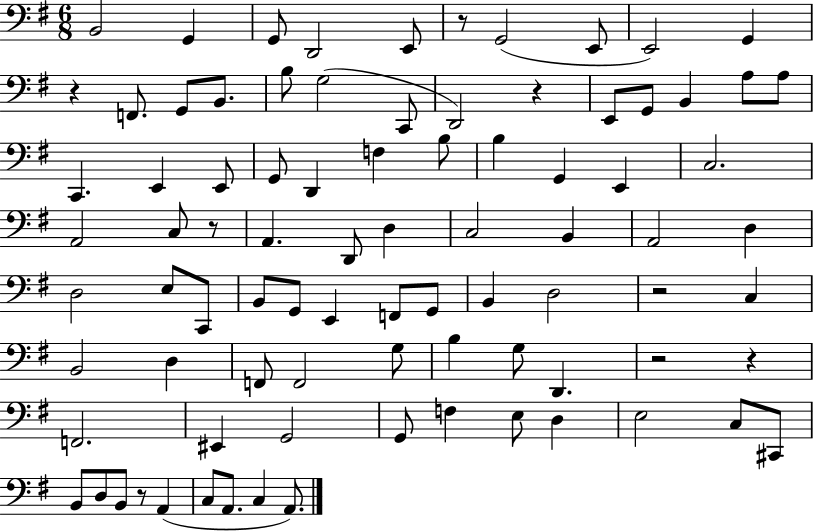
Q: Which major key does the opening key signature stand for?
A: G major